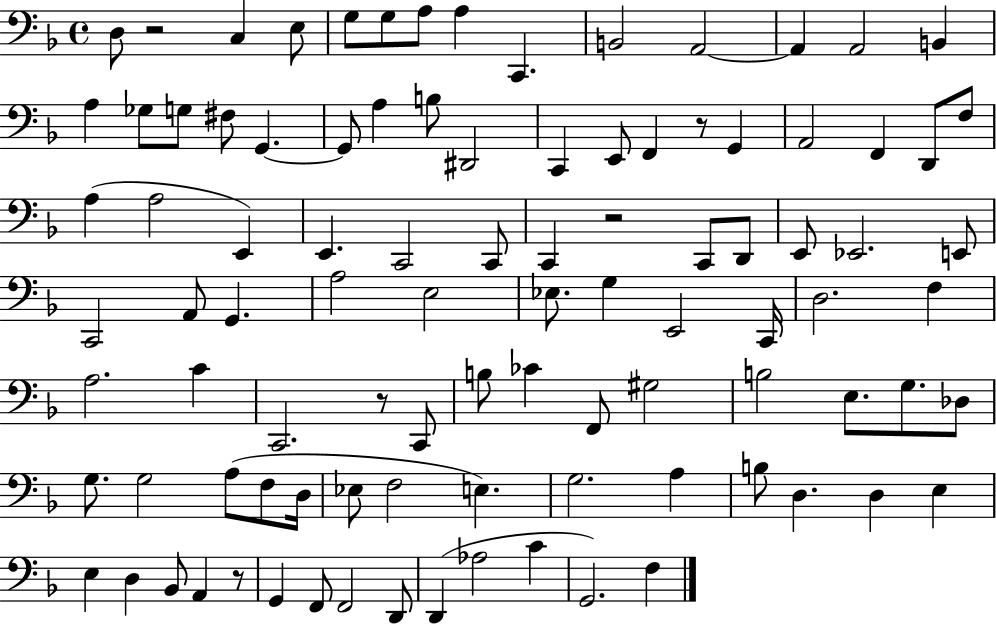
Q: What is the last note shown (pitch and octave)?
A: F3